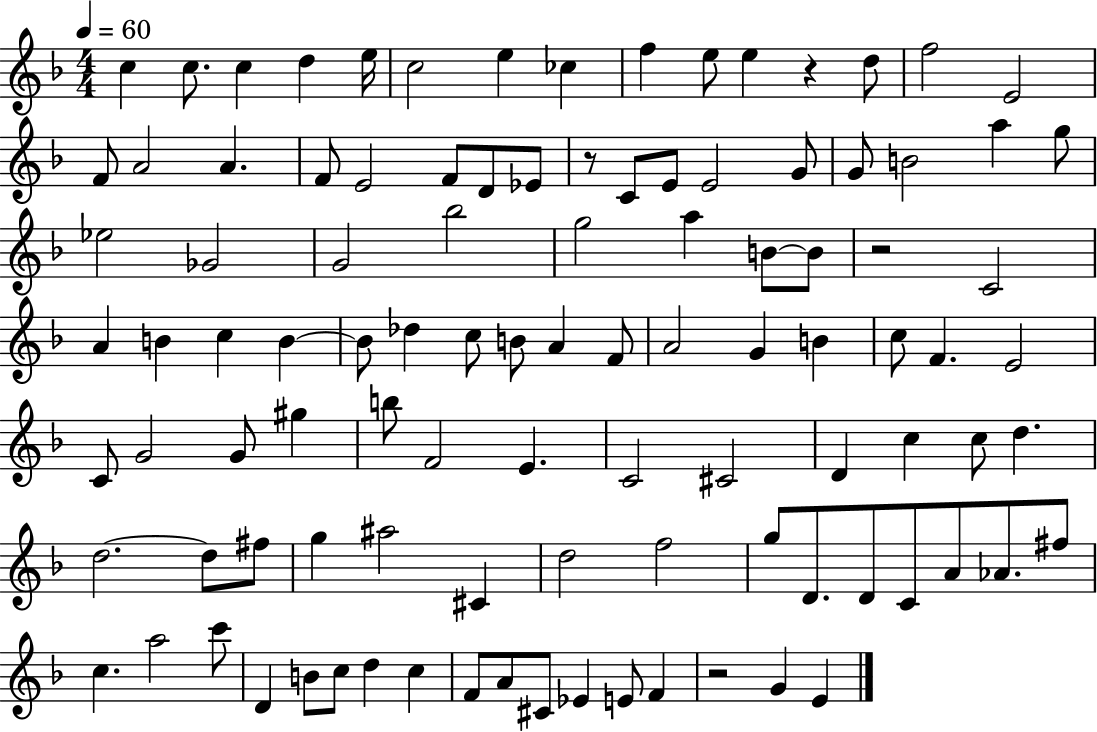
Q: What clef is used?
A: treble